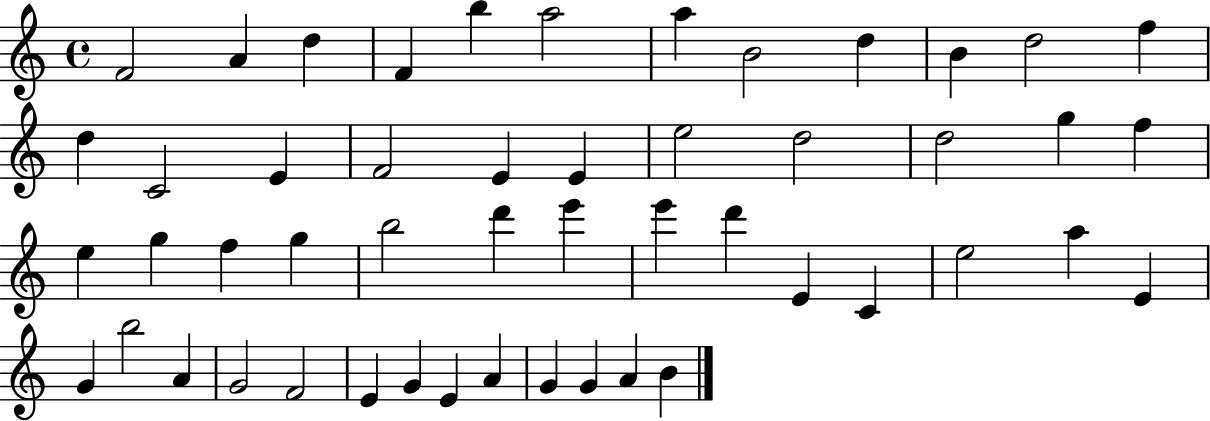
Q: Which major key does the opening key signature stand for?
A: C major